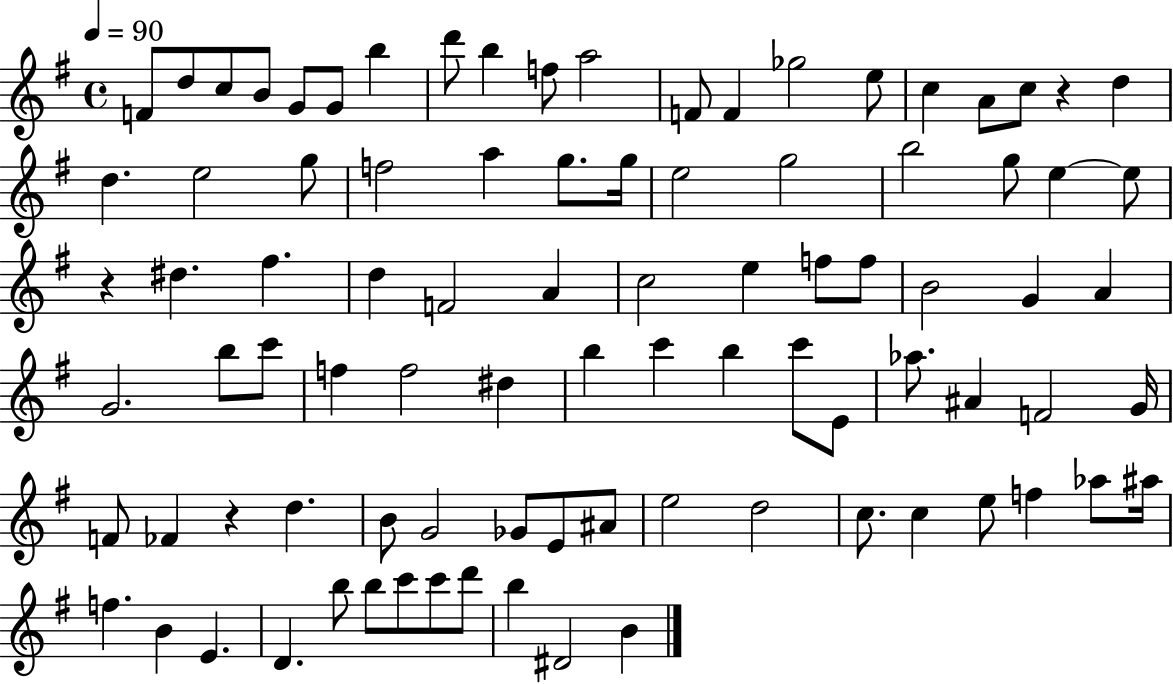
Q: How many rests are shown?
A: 3